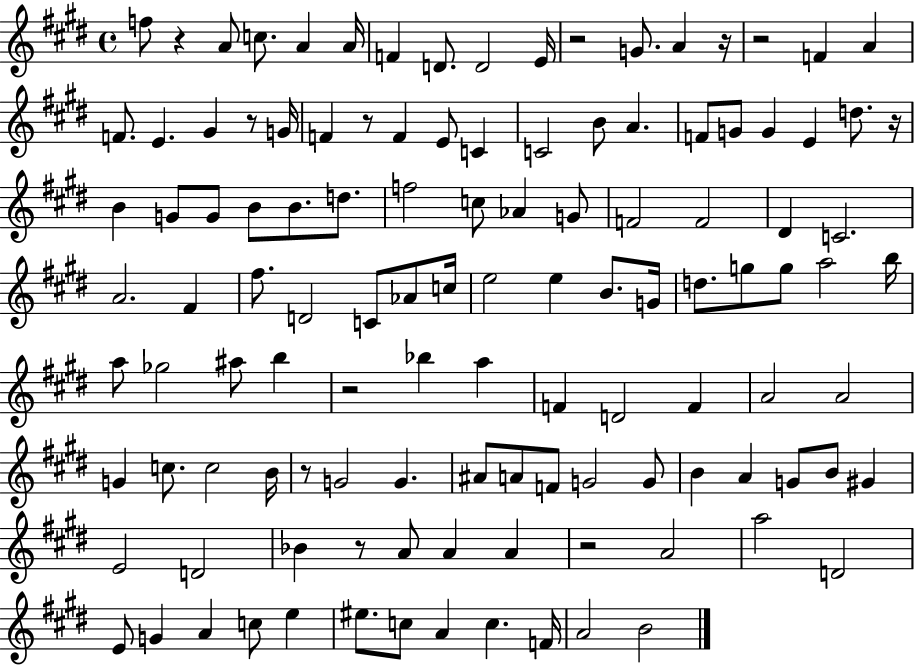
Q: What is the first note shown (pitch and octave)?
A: F5